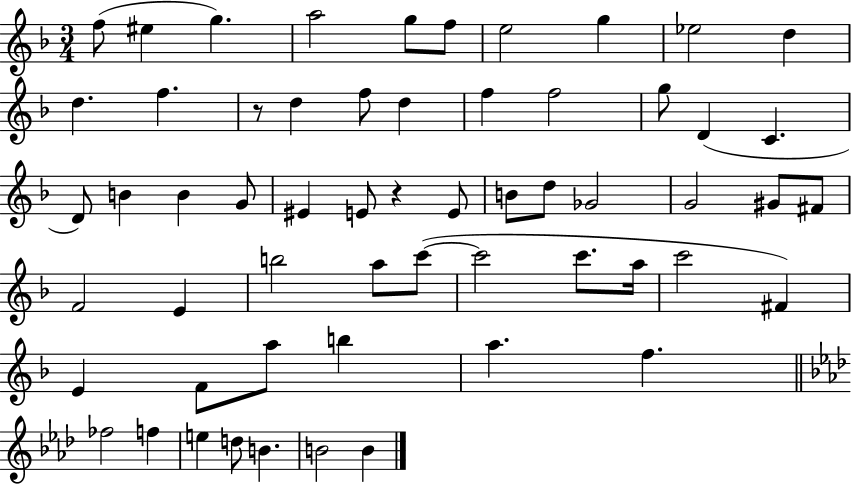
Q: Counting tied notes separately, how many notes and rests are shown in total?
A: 58